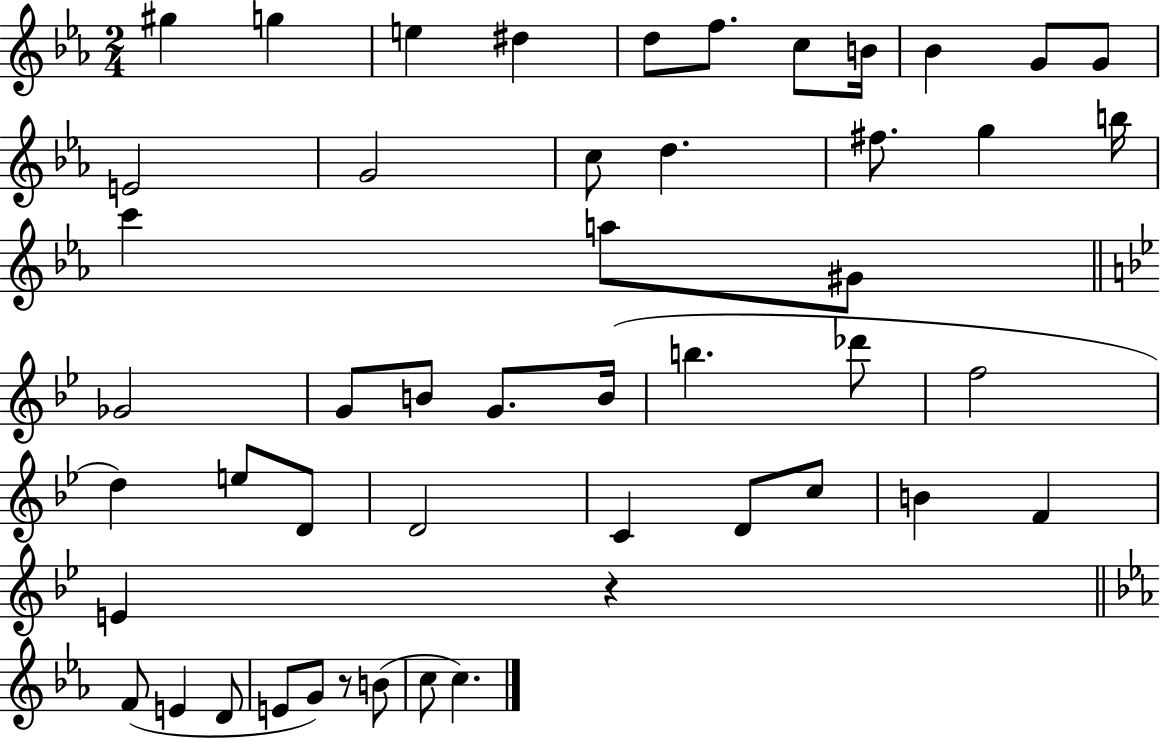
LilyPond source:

{
  \clef treble
  \numericTimeSignature
  \time 2/4
  \key ees \major
  gis''4 g''4 | e''4 dis''4 | d''8 f''8. c''8 b'16 | bes'4 g'8 g'8 | \break e'2 | g'2 | c''8 d''4. | fis''8. g''4 b''16 | \break c'''4 a''8 gis'8 | \bar "||" \break \key g \minor ges'2 | g'8 b'8 g'8. b'16( | b''4. des'''8 | f''2 | \break d''4) e''8 d'8 | d'2 | c'4 d'8 c''8 | b'4 f'4 | \break e'4 r4 | \bar "||" \break \key ees \major f'8( e'4 d'8 | e'8 g'8) r8 b'8( | c''8 c''4.) | \bar "|."
}